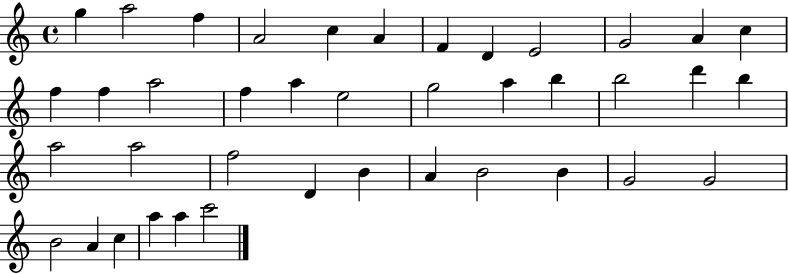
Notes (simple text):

G5/q A5/h F5/q A4/h C5/q A4/q F4/q D4/q E4/h G4/h A4/q C5/q F5/q F5/q A5/h F5/q A5/q E5/h G5/h A5/q B5/q B5/h D6/q B5/q A5/h A5/h F5/h D4/q B4/q A4/q B4/h B4/q G4/h G4/h B4/h A4/q C5/q A5/q A5/q C6/h